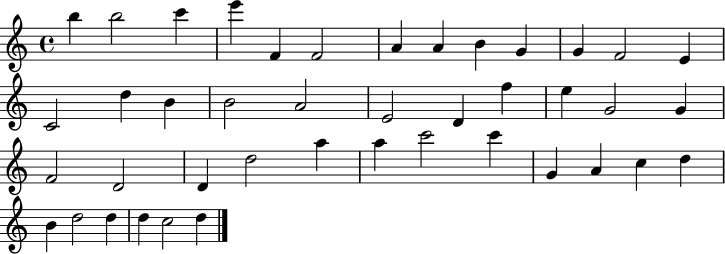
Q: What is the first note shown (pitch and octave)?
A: B5